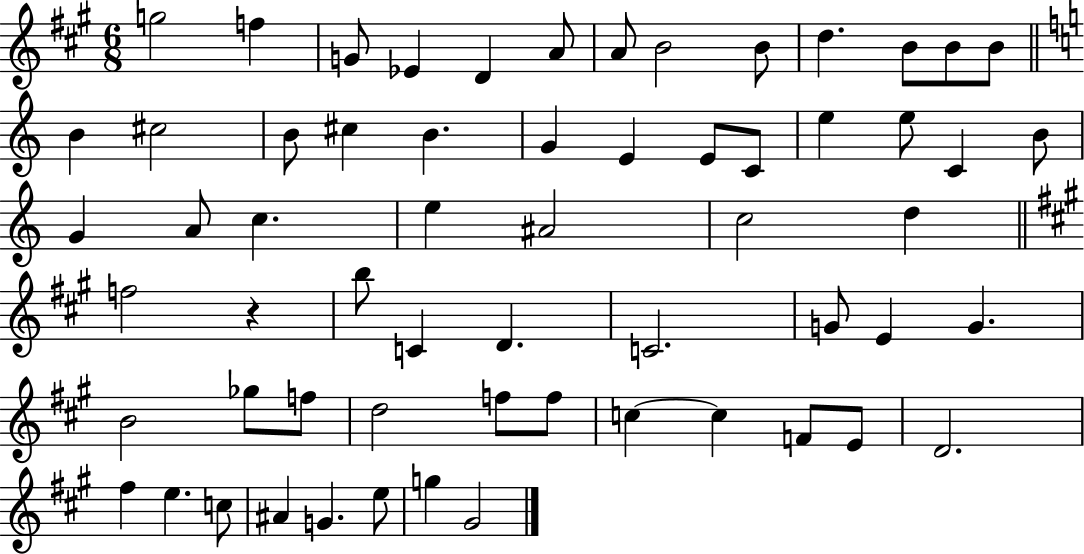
G5/h F5/q G4/e Eb4/q D4/q A4/e A4/e B4/h B4/e D5/q. B4/e B4/e B4/e B4/q C#5/h B4/e C#5/q B4/q. G4/q E4/q E4/e C4/e E5/q E5/e C4/q B4/e G4/q A4/e C5/q. E5/q A#4/h C5/h D5/q F5/h R/q B5/e C4/q D4/q. C4/h. G4/e E4/q G4/q. B4/h Gb5/e F5/e D5/h F5/e F5/e C5/q C5/q F4/e E4/e D4/h. F#5/q E5/q. C5/e A#4/q G4/q. E5/e G5/q G#4/h